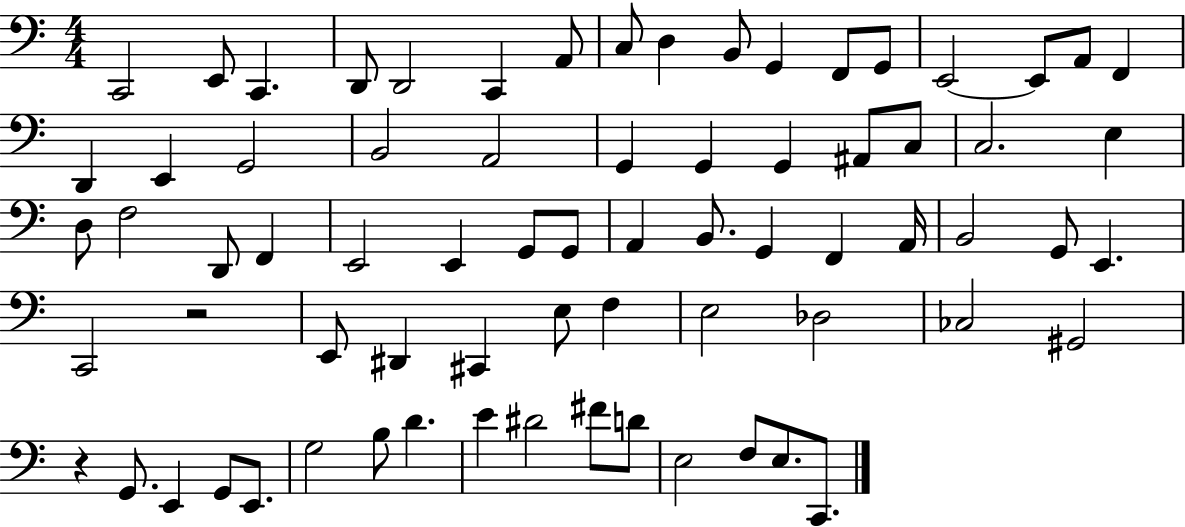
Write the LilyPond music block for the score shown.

{
  \clef bass
  \numericTimeSignature
  \time 4/4
  \key c \major
  c,2 e,8 c,4. | d,8 d,2 c,4 a,8 | c8 d4 b,8 g,4 f,8 g,8 | e,2~ e,8 a,8 f,4 | \break d,4 e,4 g,2 | b,2 a,2 | g,4 g,4 g,4 ais,8 c8 | c2. e4 | \break d8 f2 d,8 f,4 | e,2 e,4 g,8 g,8 | a,4 b,8. g,4 f,4 a,16 | b,2 g,8 e,4. | \break c,2 r2 | e,8 dis,4 cis,4 e8 f4 | e2 des2 | ces2 gis,2 | \break r4 g,8. e,4 g,8 e,8. | g2 b8 d'4. | e'4 dis'2 fis'8 d'8 | e2 f8 e8. c,8. | \break \bar "|."
}